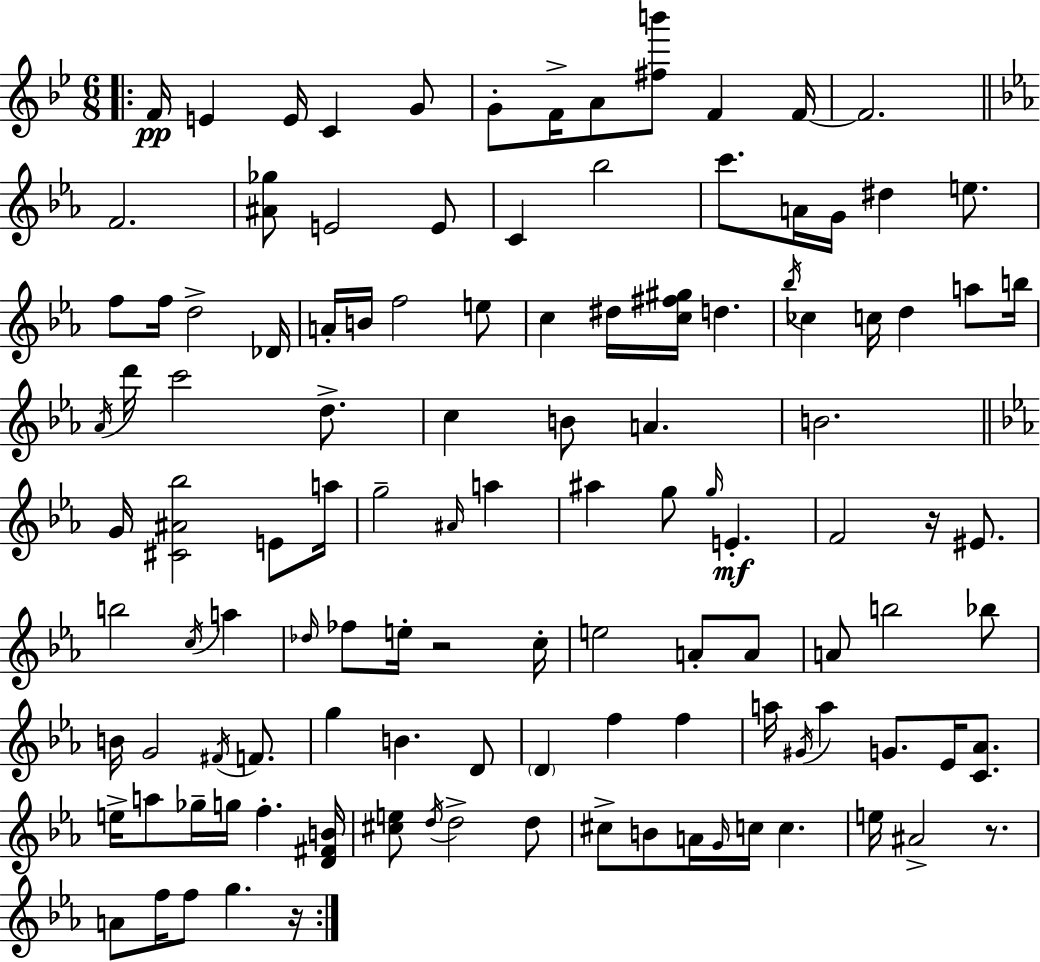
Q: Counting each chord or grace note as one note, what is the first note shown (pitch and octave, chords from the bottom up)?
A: F4